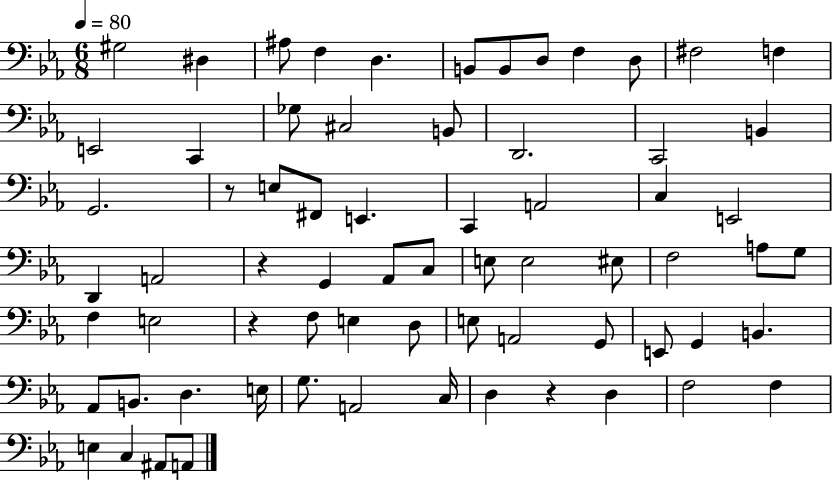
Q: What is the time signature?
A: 6/8